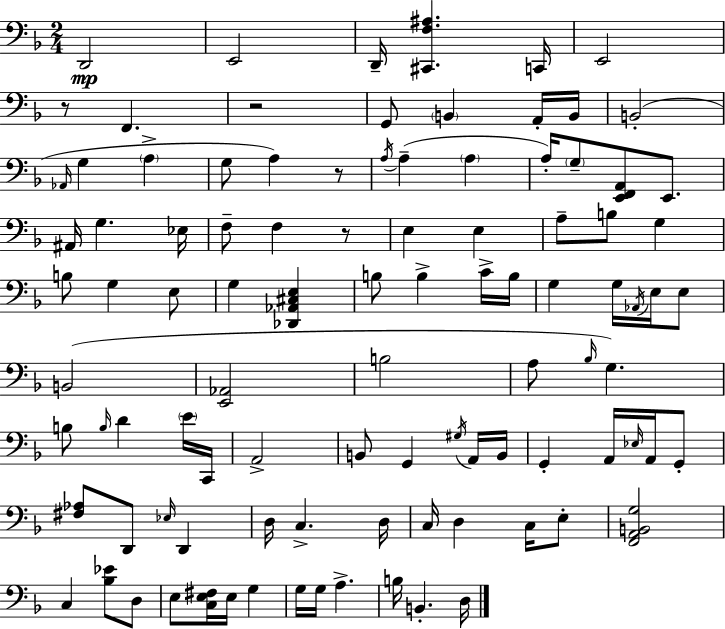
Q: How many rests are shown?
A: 4